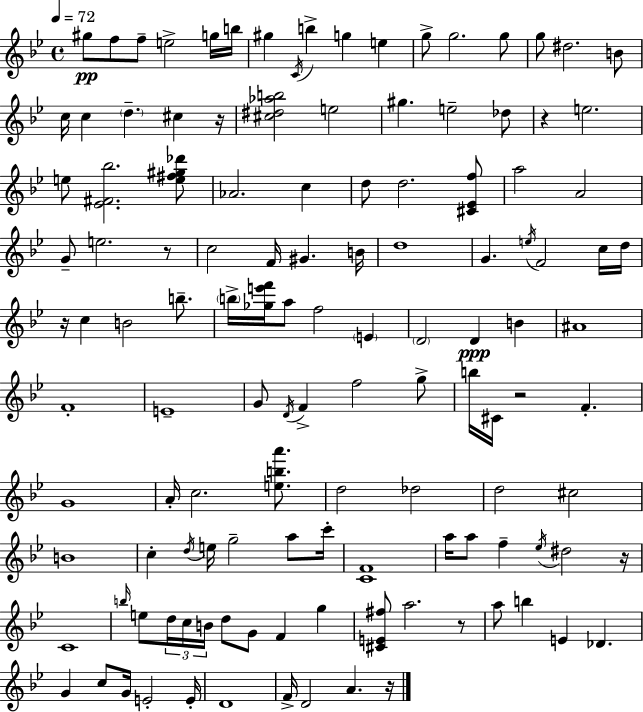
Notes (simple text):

G#5/e F5/e F5/e E5/h G5/s B5/s G#5/q {C4/s} B5/q G5/q E5/q G5/e G5/h. G5/e G5/e D#5/h. B4/e C5/s C5/q D5/q. C#5/q R/s [C#5,D#5,Ab5,B5]/h E5/h G#5/q. E5/h Db5/e R/q E5/h. E5/e [Eb4,F#4,Bb5]/h. [E5,F#5,G#5,Db6]/e Ab4/h. C5/q D5/e D5/h. [C#4,Eb4,F5]/e A5/h A4/h G4/e E5/h. R/e C5/h F4/s G#4/q. B4/s D5/w G4/q. {E5/s} F4/h C5/s D5/s R/s C5/q B4/h B5/e. B5/s [Gb5,E6,F6]/s A5/e F5/h E4/q D4/h D4/q B4/q A#4/w F4/w E4/w G4/e {D4/s} F4/q F5/h G5/e B5/s C#4/s R/h F4/q. G4/w A4/s C5/h. [E5,B5,A6]/e. D5/h Db5/h D5/h C#5/h B4/w C5/q {D5/s} E5/s G5/h A5/e C6/s [C4,F4]/w A5/s A5/e F5/q {Eb5/s} D#5/h R/s C4/w {B5/s} E5/e 3(D5/s C5/s B4/s) D5/e G4/e F4/q G5/q [C#4,E4,F#5]/e A5/h. R/e A5/e B5/q E4/q Db4/q. G4/q C5/e G4/s E4/h E4/s D4/w F4/s D4/h A4/q. R/s